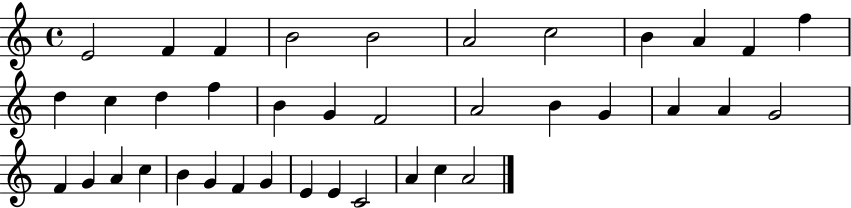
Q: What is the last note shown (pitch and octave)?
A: A4